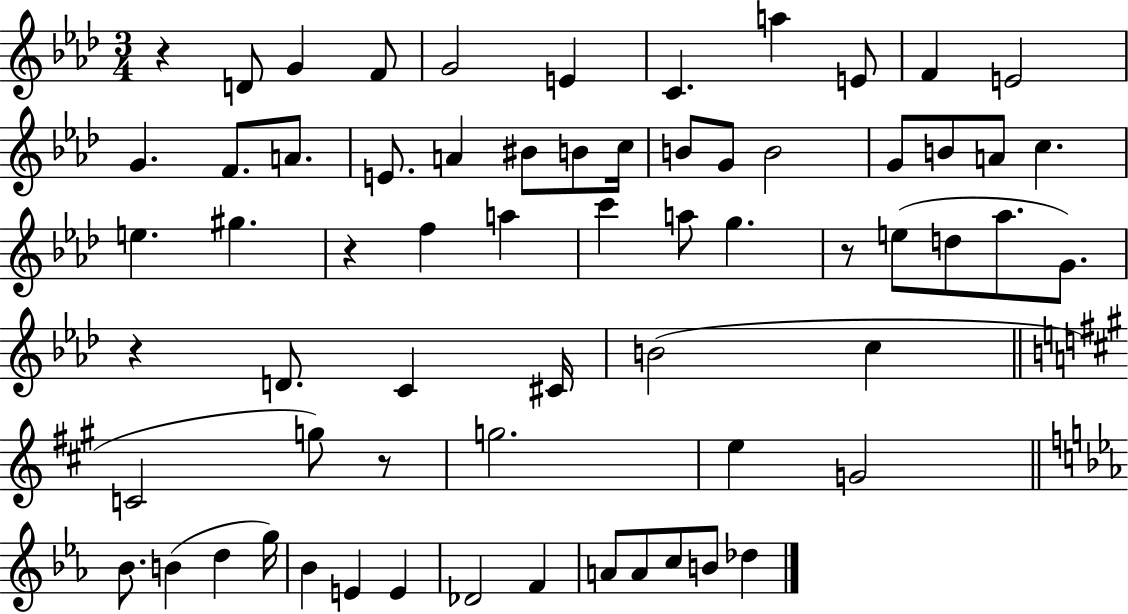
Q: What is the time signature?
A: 3/4